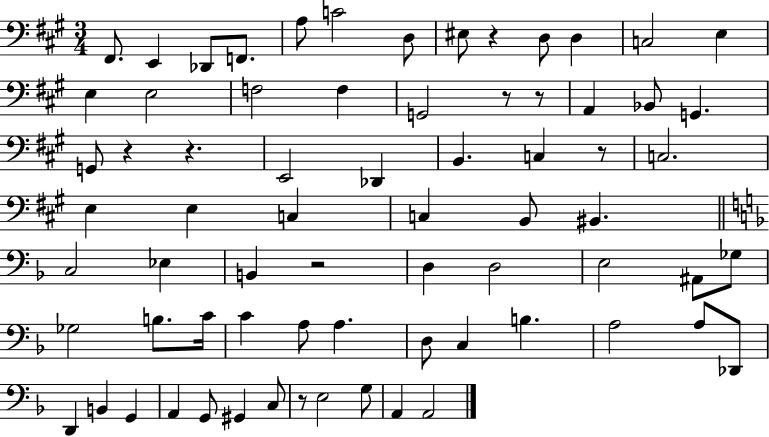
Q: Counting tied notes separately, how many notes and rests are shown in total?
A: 71